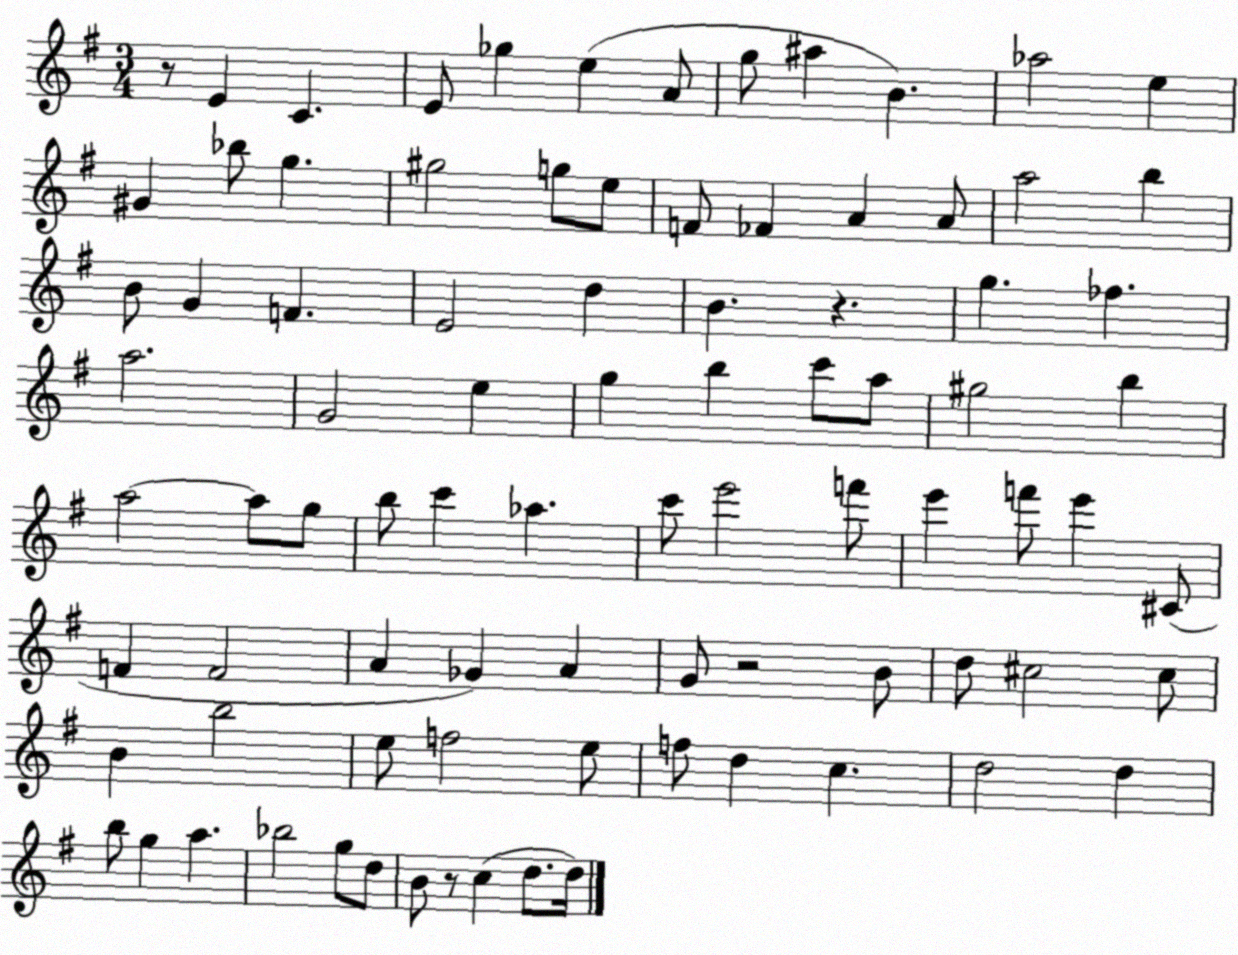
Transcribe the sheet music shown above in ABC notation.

X:1
T:
M:3/4
L:1/8
K:G
z E2 C3 | E _g2 (e2 A | g ^a2 B3) | _a4 e2 |
^G2 _b =g3 | ^g4 =g e | =F _F2 A2 A | a4 b2 |
B G2 =F3 | E4 d2 | B3 z3 | g3 _f3 |
a6 | G4 e2 | g2 b2 c' a | ^g4 b2 |
a4- a g | b c'2 _a3 | c' e'4 =f' | e'2 =f' e'2 (^C |
=F2 =F4 | A2 _G2) A2 | G z4 B | d ^c4 ^c |
B2 b4 | e =f4 e | =f d2 c3 | d4 d2 |
b g2 a3 | _b4 g d | B z (c2 d3/2 d/2) |]